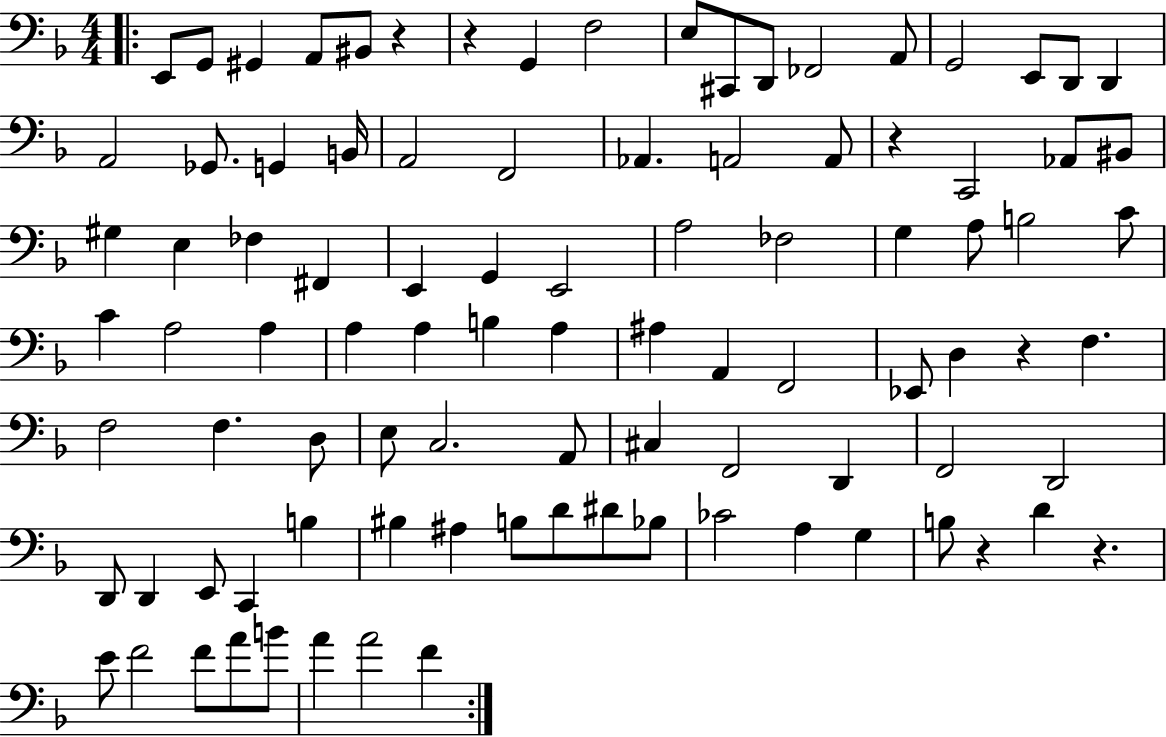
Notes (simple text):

E2/e G2/e G#2/q A2/e B#2/e R/q R/q G2/q F3/h E3/e C#2/e D2/e Fb2/h A2/e G2/h E2/e D2/e D2/q A2/h Gb2/e. G2/q B2/s A2/h F2/h Ab2/q. A2/h A2/e R/q C2/h Ab2/e B#2/e G#3/q E3/q Fb3/q F#2/q E2/q G2/q E2/h A3/h Fb3/h G3/q A3/e B3/h C4/e C4/q A3/h A3/q A3/q A3/q B3/q A3/q A#3/q A2/q F2/h Eb2/e D3/q R/q F3/q. F3/h F3/q. D3/e E3/e C3/h. A2/e C#3/q F2/h D2/q F2/h D2/h D2/e D2/q E2/e C2/q B3/q B#3/q A#3/q B3/e D4/e D#4/e Bb3/e Cb4/h A3/q G3/q B3/e R/q D4/q R/q. E4/e F4/h F4/e A4/e B4/e A4/q A4/h F4/q